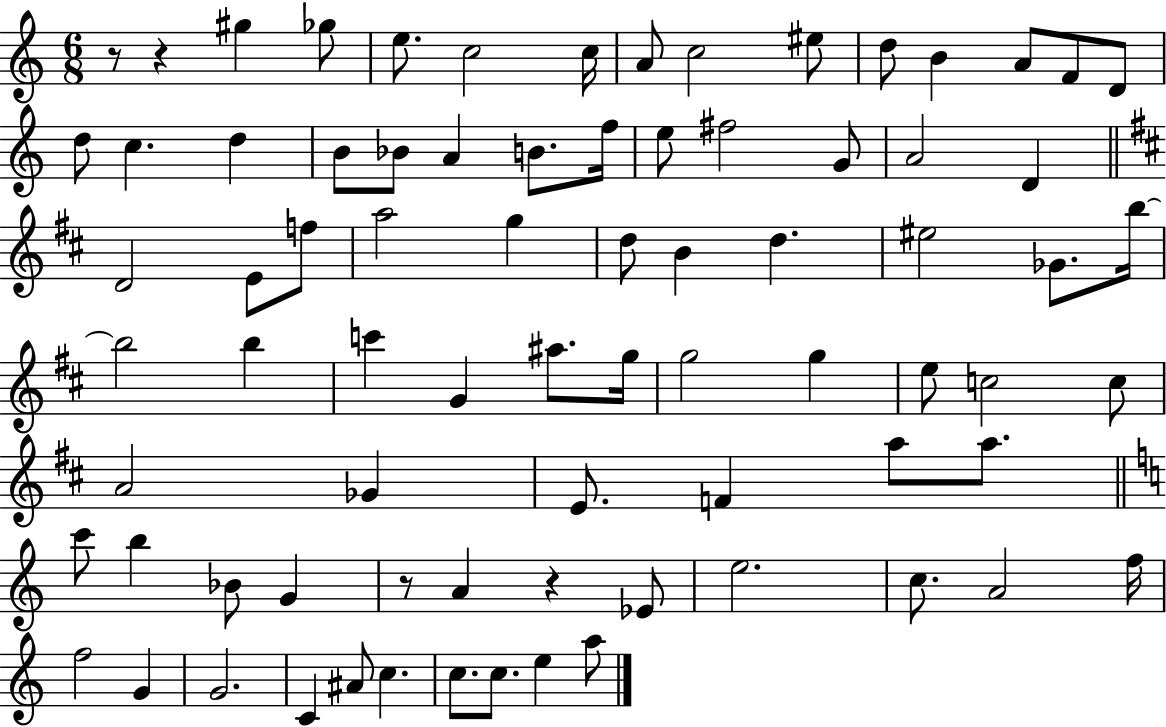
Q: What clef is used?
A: treble